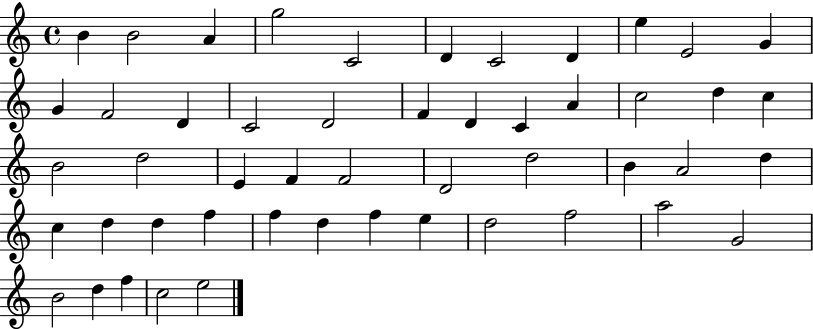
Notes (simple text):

B4/q B4/h A4/q G5/h C4/h D4/q C4/h D4/q E5/q E4/h G4/q G4/q F4/h D4/q C4/h D4/h F4/q D4/q C4/q A4/q C5/h D5/q C5/q B4/h D5/h E4/q F4/q F4/h D4/h D5/h B4/q A4/h D5/q C5/q D5/q D5/q F5/q F5/q D5/q F5/q E5/q D5/h F5/h A5/h G4/h B4/h D5/q F5/q C5/h E5/h